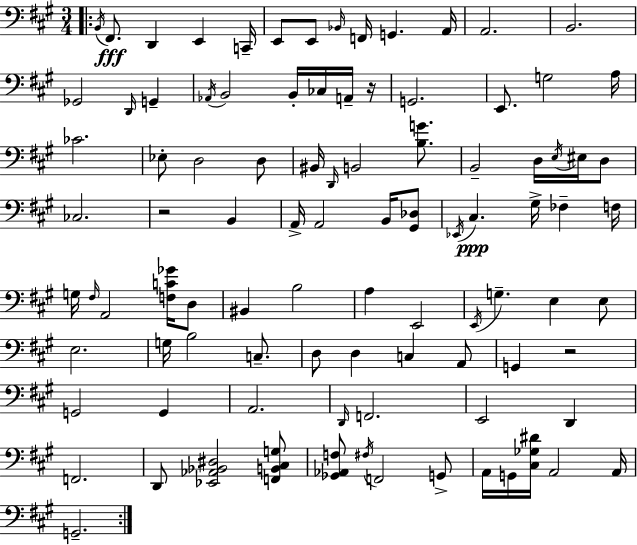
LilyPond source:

{
  \clef bass
  \numericTimeSignature
  \time 3/4
  \key a \major
  \repeat volta 2 { \bar ".|:" \acciaccatura { b,16 }\fff fis,8. d,4 e,4 c,16-- | e,8 e,8 \grace { bes,16 } f,16 g,4. a,16 | a,2. | b,2. | \break ges,2 \grace { d,16 } g,4-- | \acciaccatura { aes,16 } b,2 b,16-. ces16 a,16-- r16 | g,2. | e,8. g2 a16 | \break ces'2. | ees8-. d2 d8 | bis,16 \grace { d,16 } b,2 <b g'>8. | b,2-- d16 \acciaccatura { e16 } eis16 d8 | \break ces2. | r2 b,4 | a,16-> a,2 b,16 <gis, des>8 | \acciaccatura { ees,16 } cis4.\ppp gis16-> fes4-- f16 | \break g16 \grace { fis16 } a,2 <f c' ges'>16 d8 | bis,4 b2 | a4 e,2 | \acciaccatura { e,16 } g4.-- e4 e8 | \break e2. | g16 b2 c8.-- | d8 d4 c4 a,8 | g,4 r2 | \break g,2 g,4 | a,2. | \grace { d,16 } f,2. | e,2 d,4 | \break f,2. | d,8 <ees, aes, bes, dis>2 <f, b, cis g>8 | <ges, aes, f>8 \acciaccatura { fis16 } f,2 g,8-> | a,16 g,16 <cis ges dis'>16 a,2 a,16 | \break g,2.-- | }
}